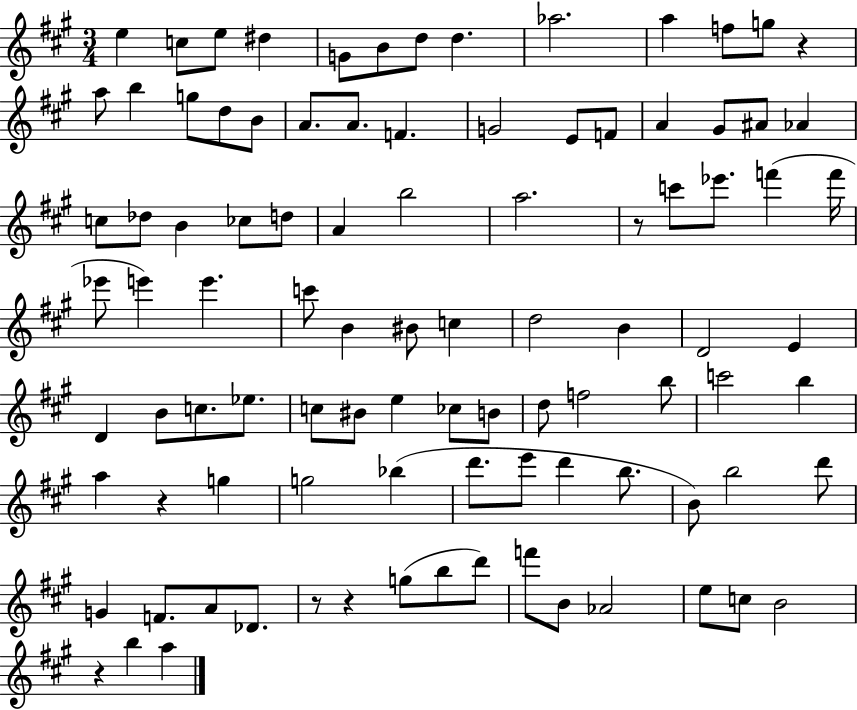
E5/q C5/e E5/e D#5/q G4/e B4/e D5/e D5/q. Ab5/h. A5/q F5/e G5/e R/q A5/e B5/q G5/e D5/e B4/e A4/e. A4/e. F4/q. G4/h E4/e F4/e A4/q G#4/e A#4/e Ab4/q C5/e Db5/e B4/q Cb5/e D5/e A4/q B5/h A5/h. R/e C6/e Eb6/e. F6/q F6/s Eb6/e E6/q E6/q. C6/e B4/q B#4/e C5/q D5/h B4/q D4/h E4/q D4/q B4/e C5/e. Eb5/e. C5/e B#4/e E5/q Cb5/e B4/e D5/e F5/h B5/e C6/h B5/q A5/q R/q G5/q G5/h Bb5/q D6/e. E6/e D6/q B5/e. B4/e B5/h D6/e G4/q F4/e. A4/e Db4/e. R/e R/q G5/e B5/e D6/e F6/e B4/e Ab4/h E5/e C5/e B4/h R/q B5/q A5/q